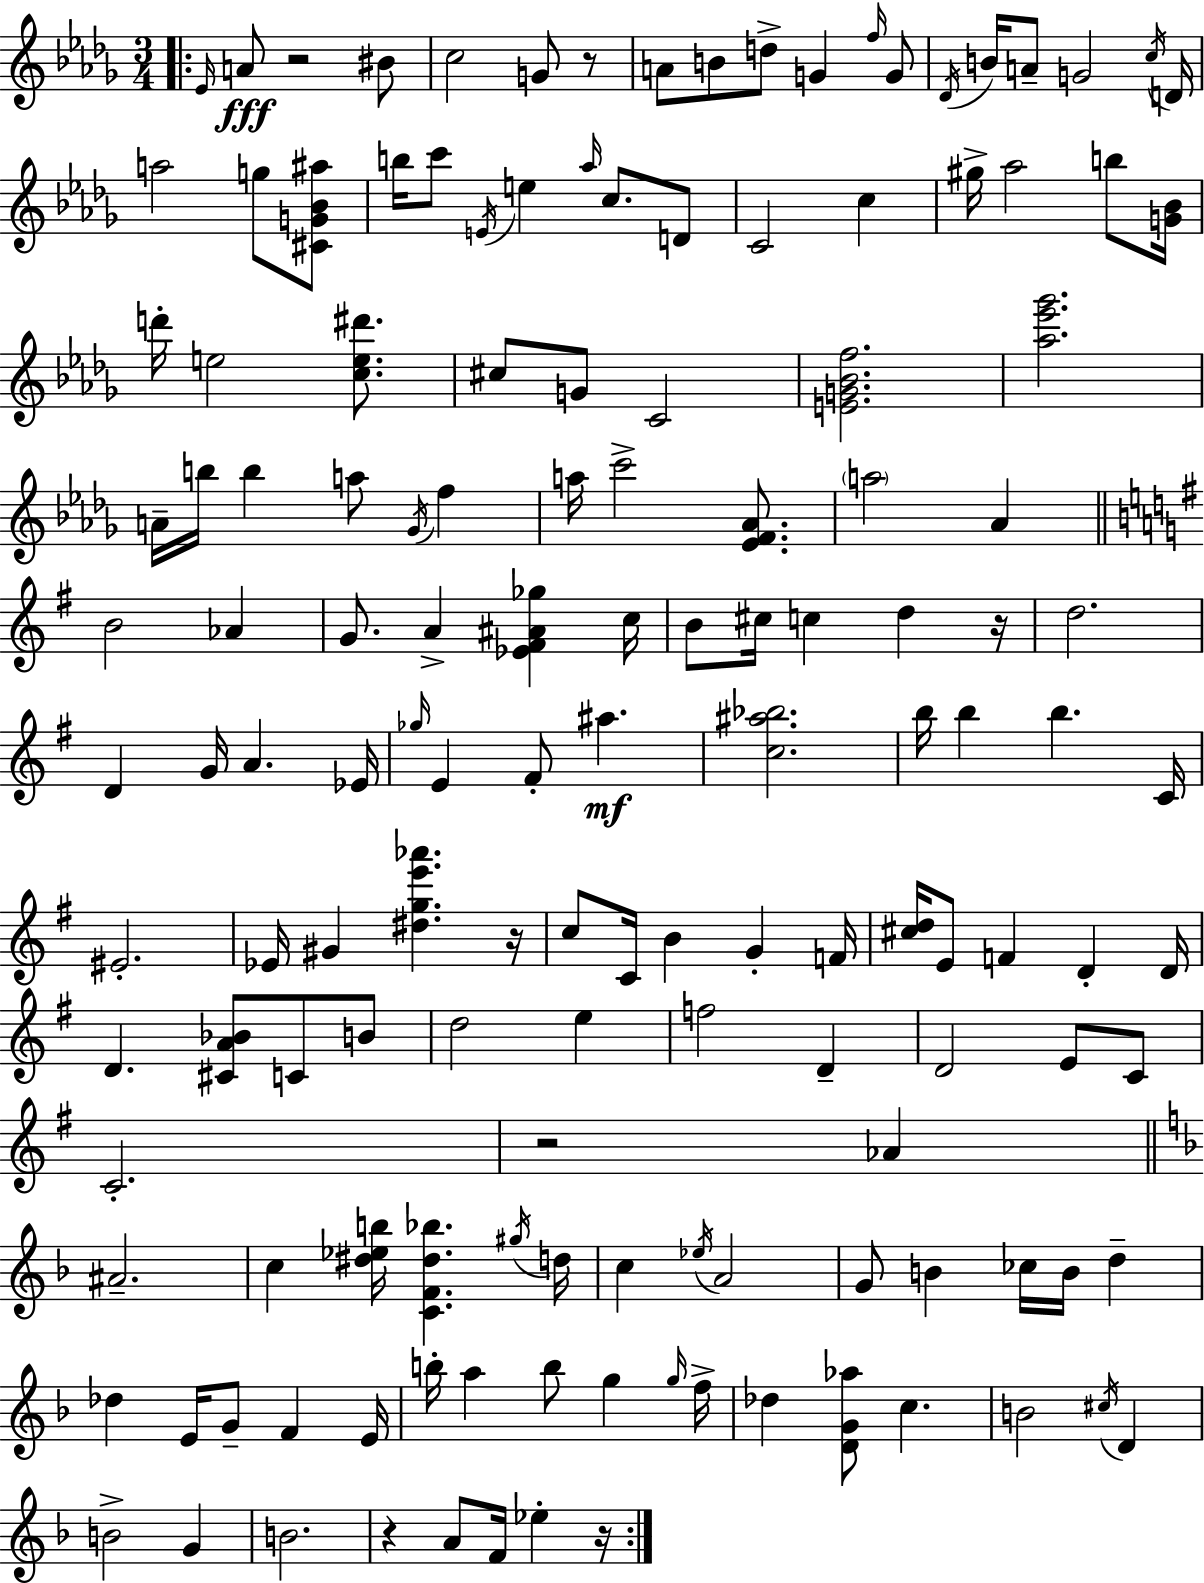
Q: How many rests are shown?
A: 7